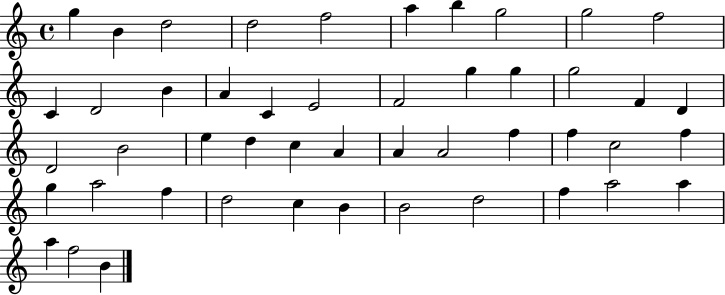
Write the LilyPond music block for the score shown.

{
  \clef treble
  \time 4/4
  \defaultTimeSignature
  \key c \major
  g''4 b'4 d''2 | d''2 f''2 | a''4 b''4 g''2 | g''2 f''2 | \break c'4 d'2 b'4 | a'4 c'4 e'2 | f'2 g''4 g''4 | g''2 f'4 d'4 | \break d'2 b'2 | e''4 d''4 c''4 a'4 | a'4 a'2 f''4 | f''4 c''2 f''4 | \break g''4 a''2 f''4 | d''2 c''4 b'4 | b'2 d''2 | f''4 a''2 a''4 | \break a''4 f''2 b'4 | \bar "|."
}